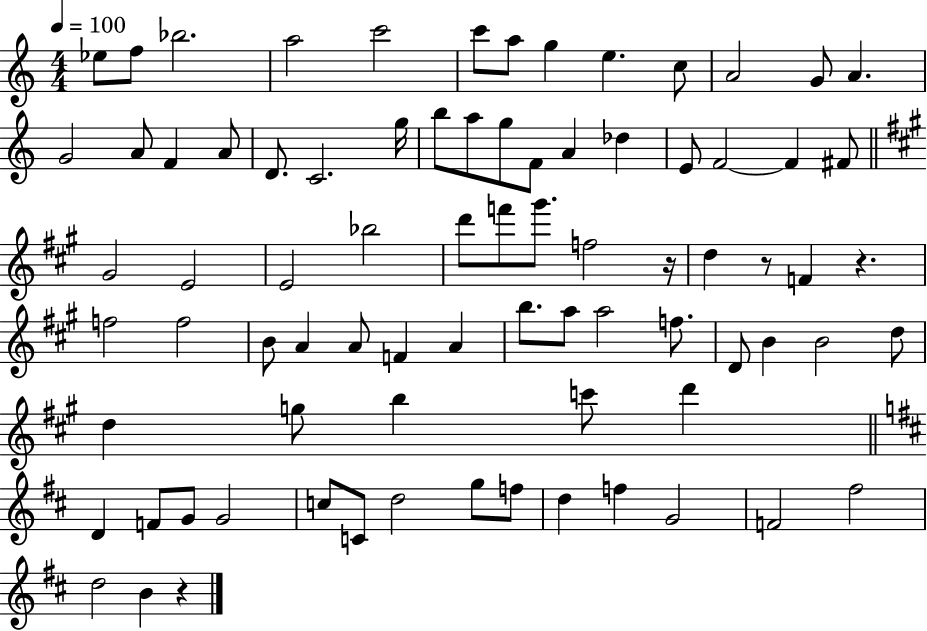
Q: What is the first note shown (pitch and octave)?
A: Eb5